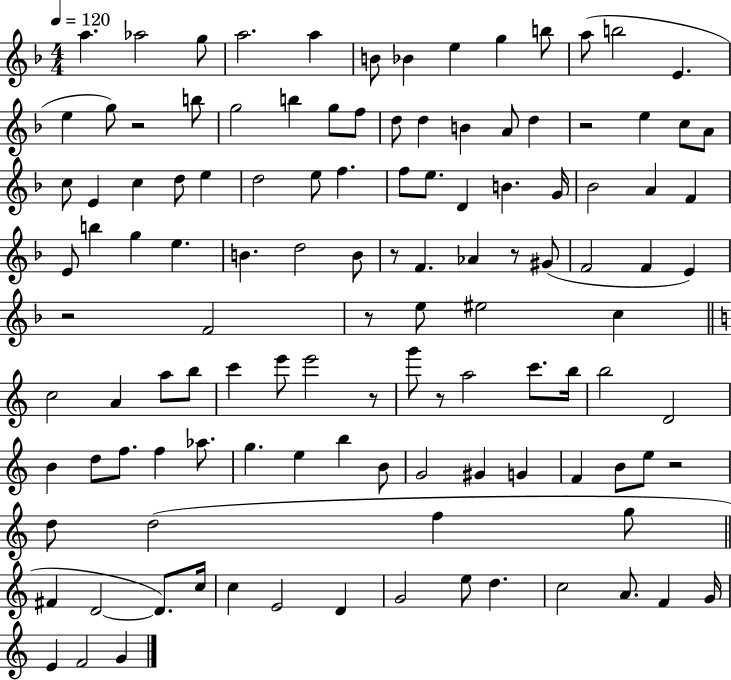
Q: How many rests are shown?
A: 9